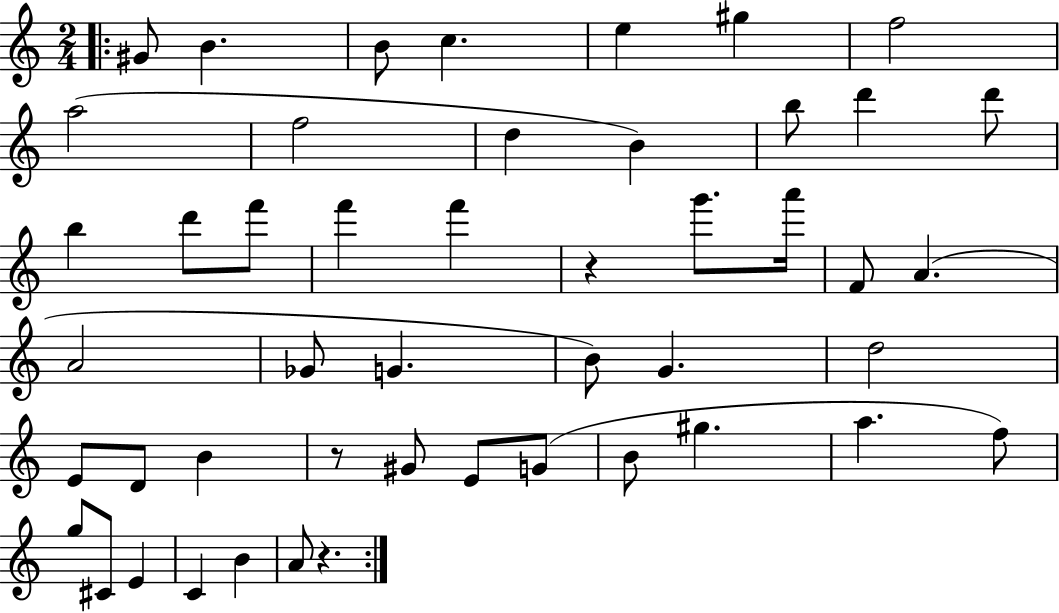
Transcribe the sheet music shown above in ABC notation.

X:1
T:
M:2/4
L:1/8
K:C
|: ^G B3 | B c3 | e2 ^g2 | f4 |
(a4 | f4 | d2 B2) | b d'2 d' |
b2 d' f' | f'2 f'2 | z2 g'3/2 a'/2 | F (A3 |
A4 | _G =G3 | B) G3 | d4 |
E D B2 | z ^G E (=G | B ^g3 | a3 f) |
g ^C E2 | C2 B2 | A z3 :|